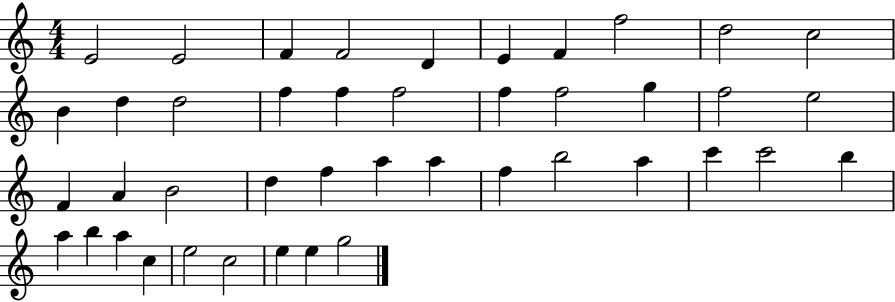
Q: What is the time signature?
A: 4/4